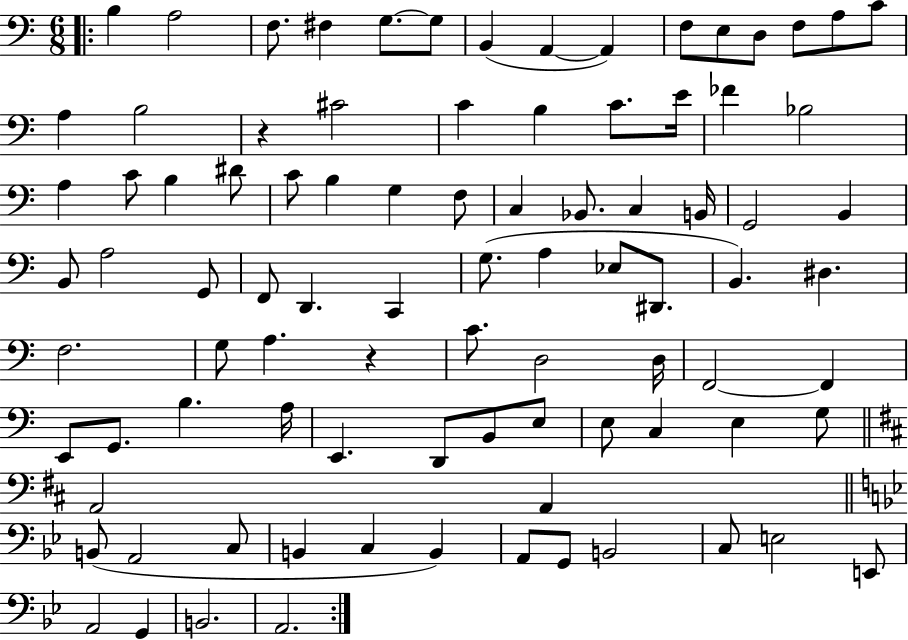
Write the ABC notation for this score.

X:1
T:
M:6/8
L:1/8
K:C clef=bass
|: B,2 A,4 | F,3/2 ^F,2 G,3/2- G, | (B,,2 A,,2- A,,2) | F, E, D, F, A, C |
A,2 B,4 | z2 ^C4 | C2 B,2 C3/2 E/2 | _F2 _B,4 |
A,2 C B,2 ^D | C B,2 G,2 F, | C,2 _B,,3/2 C,2 =B,,/2 | G,,4 B,,2 |
B,, A,4 G,, | F,, D,,3 C,,2 | (G,3/2 A,2 _E, ^D,,3/2 | B,,3) ^D,3 |
F,6 | G, A,3 z2 | C3/2 D,4 D,/2 | F,,4- F,,2 |
E,, G,,3/2 B,3 A,/2 | E,,3 D,, B,, E, | E, C,2 E,2 G, ||
K:D clef=bass
A,,4 A,,2 ||
K:Bb clef=bass
(=B,, A,,4 C, | =B,,2 C,2 =B,,2) | A,, G,, =B,,4 | C, =E,4 =E,, |
A,,4 G,,2 | =B,,6 | A,,6 :|